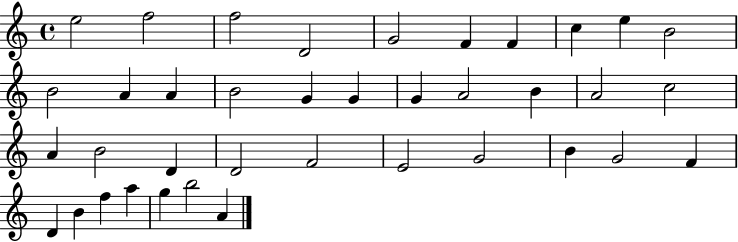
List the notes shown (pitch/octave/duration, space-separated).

E5/h F5/h F5/h D4/h G4/h F4/q F4/q C5/q E5/q B4/h B4/h A4/q A4/q B4/h G4/q G4/q G4/q A4/h B4/q A4/h C5/h A4/q B4/h D4/q D4/h F4/h E4/h G4/h B4/q G4/h F4/q D4/q B4/q F5/q A5/q G5/q B5/h A4/q